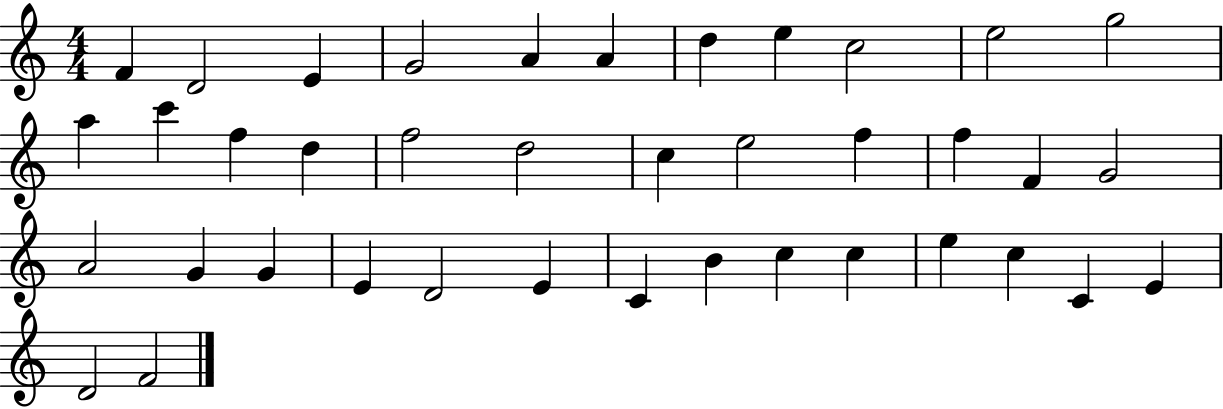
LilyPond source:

{
  \clef treble
  \numericTimeSignature
  \time 4/4
  \key c \major
  f'4 d'2 e'4 | g'2 a'4 a'4 | d''4 e''4 c''2 | e''2 g''2 | \break a''4 c'''4 f''4 d''4 | f''2 d''2 | c''4 e''2 f''4 | f''4 f'4 g'2 | \break a'2 g'4 g'4 | e'4 d'2 e'4 | c'4 b'4 c''4 c''4 | e''4 c''4 c'4 e'4 | \break d'2 f'2 | \bar "|."
}